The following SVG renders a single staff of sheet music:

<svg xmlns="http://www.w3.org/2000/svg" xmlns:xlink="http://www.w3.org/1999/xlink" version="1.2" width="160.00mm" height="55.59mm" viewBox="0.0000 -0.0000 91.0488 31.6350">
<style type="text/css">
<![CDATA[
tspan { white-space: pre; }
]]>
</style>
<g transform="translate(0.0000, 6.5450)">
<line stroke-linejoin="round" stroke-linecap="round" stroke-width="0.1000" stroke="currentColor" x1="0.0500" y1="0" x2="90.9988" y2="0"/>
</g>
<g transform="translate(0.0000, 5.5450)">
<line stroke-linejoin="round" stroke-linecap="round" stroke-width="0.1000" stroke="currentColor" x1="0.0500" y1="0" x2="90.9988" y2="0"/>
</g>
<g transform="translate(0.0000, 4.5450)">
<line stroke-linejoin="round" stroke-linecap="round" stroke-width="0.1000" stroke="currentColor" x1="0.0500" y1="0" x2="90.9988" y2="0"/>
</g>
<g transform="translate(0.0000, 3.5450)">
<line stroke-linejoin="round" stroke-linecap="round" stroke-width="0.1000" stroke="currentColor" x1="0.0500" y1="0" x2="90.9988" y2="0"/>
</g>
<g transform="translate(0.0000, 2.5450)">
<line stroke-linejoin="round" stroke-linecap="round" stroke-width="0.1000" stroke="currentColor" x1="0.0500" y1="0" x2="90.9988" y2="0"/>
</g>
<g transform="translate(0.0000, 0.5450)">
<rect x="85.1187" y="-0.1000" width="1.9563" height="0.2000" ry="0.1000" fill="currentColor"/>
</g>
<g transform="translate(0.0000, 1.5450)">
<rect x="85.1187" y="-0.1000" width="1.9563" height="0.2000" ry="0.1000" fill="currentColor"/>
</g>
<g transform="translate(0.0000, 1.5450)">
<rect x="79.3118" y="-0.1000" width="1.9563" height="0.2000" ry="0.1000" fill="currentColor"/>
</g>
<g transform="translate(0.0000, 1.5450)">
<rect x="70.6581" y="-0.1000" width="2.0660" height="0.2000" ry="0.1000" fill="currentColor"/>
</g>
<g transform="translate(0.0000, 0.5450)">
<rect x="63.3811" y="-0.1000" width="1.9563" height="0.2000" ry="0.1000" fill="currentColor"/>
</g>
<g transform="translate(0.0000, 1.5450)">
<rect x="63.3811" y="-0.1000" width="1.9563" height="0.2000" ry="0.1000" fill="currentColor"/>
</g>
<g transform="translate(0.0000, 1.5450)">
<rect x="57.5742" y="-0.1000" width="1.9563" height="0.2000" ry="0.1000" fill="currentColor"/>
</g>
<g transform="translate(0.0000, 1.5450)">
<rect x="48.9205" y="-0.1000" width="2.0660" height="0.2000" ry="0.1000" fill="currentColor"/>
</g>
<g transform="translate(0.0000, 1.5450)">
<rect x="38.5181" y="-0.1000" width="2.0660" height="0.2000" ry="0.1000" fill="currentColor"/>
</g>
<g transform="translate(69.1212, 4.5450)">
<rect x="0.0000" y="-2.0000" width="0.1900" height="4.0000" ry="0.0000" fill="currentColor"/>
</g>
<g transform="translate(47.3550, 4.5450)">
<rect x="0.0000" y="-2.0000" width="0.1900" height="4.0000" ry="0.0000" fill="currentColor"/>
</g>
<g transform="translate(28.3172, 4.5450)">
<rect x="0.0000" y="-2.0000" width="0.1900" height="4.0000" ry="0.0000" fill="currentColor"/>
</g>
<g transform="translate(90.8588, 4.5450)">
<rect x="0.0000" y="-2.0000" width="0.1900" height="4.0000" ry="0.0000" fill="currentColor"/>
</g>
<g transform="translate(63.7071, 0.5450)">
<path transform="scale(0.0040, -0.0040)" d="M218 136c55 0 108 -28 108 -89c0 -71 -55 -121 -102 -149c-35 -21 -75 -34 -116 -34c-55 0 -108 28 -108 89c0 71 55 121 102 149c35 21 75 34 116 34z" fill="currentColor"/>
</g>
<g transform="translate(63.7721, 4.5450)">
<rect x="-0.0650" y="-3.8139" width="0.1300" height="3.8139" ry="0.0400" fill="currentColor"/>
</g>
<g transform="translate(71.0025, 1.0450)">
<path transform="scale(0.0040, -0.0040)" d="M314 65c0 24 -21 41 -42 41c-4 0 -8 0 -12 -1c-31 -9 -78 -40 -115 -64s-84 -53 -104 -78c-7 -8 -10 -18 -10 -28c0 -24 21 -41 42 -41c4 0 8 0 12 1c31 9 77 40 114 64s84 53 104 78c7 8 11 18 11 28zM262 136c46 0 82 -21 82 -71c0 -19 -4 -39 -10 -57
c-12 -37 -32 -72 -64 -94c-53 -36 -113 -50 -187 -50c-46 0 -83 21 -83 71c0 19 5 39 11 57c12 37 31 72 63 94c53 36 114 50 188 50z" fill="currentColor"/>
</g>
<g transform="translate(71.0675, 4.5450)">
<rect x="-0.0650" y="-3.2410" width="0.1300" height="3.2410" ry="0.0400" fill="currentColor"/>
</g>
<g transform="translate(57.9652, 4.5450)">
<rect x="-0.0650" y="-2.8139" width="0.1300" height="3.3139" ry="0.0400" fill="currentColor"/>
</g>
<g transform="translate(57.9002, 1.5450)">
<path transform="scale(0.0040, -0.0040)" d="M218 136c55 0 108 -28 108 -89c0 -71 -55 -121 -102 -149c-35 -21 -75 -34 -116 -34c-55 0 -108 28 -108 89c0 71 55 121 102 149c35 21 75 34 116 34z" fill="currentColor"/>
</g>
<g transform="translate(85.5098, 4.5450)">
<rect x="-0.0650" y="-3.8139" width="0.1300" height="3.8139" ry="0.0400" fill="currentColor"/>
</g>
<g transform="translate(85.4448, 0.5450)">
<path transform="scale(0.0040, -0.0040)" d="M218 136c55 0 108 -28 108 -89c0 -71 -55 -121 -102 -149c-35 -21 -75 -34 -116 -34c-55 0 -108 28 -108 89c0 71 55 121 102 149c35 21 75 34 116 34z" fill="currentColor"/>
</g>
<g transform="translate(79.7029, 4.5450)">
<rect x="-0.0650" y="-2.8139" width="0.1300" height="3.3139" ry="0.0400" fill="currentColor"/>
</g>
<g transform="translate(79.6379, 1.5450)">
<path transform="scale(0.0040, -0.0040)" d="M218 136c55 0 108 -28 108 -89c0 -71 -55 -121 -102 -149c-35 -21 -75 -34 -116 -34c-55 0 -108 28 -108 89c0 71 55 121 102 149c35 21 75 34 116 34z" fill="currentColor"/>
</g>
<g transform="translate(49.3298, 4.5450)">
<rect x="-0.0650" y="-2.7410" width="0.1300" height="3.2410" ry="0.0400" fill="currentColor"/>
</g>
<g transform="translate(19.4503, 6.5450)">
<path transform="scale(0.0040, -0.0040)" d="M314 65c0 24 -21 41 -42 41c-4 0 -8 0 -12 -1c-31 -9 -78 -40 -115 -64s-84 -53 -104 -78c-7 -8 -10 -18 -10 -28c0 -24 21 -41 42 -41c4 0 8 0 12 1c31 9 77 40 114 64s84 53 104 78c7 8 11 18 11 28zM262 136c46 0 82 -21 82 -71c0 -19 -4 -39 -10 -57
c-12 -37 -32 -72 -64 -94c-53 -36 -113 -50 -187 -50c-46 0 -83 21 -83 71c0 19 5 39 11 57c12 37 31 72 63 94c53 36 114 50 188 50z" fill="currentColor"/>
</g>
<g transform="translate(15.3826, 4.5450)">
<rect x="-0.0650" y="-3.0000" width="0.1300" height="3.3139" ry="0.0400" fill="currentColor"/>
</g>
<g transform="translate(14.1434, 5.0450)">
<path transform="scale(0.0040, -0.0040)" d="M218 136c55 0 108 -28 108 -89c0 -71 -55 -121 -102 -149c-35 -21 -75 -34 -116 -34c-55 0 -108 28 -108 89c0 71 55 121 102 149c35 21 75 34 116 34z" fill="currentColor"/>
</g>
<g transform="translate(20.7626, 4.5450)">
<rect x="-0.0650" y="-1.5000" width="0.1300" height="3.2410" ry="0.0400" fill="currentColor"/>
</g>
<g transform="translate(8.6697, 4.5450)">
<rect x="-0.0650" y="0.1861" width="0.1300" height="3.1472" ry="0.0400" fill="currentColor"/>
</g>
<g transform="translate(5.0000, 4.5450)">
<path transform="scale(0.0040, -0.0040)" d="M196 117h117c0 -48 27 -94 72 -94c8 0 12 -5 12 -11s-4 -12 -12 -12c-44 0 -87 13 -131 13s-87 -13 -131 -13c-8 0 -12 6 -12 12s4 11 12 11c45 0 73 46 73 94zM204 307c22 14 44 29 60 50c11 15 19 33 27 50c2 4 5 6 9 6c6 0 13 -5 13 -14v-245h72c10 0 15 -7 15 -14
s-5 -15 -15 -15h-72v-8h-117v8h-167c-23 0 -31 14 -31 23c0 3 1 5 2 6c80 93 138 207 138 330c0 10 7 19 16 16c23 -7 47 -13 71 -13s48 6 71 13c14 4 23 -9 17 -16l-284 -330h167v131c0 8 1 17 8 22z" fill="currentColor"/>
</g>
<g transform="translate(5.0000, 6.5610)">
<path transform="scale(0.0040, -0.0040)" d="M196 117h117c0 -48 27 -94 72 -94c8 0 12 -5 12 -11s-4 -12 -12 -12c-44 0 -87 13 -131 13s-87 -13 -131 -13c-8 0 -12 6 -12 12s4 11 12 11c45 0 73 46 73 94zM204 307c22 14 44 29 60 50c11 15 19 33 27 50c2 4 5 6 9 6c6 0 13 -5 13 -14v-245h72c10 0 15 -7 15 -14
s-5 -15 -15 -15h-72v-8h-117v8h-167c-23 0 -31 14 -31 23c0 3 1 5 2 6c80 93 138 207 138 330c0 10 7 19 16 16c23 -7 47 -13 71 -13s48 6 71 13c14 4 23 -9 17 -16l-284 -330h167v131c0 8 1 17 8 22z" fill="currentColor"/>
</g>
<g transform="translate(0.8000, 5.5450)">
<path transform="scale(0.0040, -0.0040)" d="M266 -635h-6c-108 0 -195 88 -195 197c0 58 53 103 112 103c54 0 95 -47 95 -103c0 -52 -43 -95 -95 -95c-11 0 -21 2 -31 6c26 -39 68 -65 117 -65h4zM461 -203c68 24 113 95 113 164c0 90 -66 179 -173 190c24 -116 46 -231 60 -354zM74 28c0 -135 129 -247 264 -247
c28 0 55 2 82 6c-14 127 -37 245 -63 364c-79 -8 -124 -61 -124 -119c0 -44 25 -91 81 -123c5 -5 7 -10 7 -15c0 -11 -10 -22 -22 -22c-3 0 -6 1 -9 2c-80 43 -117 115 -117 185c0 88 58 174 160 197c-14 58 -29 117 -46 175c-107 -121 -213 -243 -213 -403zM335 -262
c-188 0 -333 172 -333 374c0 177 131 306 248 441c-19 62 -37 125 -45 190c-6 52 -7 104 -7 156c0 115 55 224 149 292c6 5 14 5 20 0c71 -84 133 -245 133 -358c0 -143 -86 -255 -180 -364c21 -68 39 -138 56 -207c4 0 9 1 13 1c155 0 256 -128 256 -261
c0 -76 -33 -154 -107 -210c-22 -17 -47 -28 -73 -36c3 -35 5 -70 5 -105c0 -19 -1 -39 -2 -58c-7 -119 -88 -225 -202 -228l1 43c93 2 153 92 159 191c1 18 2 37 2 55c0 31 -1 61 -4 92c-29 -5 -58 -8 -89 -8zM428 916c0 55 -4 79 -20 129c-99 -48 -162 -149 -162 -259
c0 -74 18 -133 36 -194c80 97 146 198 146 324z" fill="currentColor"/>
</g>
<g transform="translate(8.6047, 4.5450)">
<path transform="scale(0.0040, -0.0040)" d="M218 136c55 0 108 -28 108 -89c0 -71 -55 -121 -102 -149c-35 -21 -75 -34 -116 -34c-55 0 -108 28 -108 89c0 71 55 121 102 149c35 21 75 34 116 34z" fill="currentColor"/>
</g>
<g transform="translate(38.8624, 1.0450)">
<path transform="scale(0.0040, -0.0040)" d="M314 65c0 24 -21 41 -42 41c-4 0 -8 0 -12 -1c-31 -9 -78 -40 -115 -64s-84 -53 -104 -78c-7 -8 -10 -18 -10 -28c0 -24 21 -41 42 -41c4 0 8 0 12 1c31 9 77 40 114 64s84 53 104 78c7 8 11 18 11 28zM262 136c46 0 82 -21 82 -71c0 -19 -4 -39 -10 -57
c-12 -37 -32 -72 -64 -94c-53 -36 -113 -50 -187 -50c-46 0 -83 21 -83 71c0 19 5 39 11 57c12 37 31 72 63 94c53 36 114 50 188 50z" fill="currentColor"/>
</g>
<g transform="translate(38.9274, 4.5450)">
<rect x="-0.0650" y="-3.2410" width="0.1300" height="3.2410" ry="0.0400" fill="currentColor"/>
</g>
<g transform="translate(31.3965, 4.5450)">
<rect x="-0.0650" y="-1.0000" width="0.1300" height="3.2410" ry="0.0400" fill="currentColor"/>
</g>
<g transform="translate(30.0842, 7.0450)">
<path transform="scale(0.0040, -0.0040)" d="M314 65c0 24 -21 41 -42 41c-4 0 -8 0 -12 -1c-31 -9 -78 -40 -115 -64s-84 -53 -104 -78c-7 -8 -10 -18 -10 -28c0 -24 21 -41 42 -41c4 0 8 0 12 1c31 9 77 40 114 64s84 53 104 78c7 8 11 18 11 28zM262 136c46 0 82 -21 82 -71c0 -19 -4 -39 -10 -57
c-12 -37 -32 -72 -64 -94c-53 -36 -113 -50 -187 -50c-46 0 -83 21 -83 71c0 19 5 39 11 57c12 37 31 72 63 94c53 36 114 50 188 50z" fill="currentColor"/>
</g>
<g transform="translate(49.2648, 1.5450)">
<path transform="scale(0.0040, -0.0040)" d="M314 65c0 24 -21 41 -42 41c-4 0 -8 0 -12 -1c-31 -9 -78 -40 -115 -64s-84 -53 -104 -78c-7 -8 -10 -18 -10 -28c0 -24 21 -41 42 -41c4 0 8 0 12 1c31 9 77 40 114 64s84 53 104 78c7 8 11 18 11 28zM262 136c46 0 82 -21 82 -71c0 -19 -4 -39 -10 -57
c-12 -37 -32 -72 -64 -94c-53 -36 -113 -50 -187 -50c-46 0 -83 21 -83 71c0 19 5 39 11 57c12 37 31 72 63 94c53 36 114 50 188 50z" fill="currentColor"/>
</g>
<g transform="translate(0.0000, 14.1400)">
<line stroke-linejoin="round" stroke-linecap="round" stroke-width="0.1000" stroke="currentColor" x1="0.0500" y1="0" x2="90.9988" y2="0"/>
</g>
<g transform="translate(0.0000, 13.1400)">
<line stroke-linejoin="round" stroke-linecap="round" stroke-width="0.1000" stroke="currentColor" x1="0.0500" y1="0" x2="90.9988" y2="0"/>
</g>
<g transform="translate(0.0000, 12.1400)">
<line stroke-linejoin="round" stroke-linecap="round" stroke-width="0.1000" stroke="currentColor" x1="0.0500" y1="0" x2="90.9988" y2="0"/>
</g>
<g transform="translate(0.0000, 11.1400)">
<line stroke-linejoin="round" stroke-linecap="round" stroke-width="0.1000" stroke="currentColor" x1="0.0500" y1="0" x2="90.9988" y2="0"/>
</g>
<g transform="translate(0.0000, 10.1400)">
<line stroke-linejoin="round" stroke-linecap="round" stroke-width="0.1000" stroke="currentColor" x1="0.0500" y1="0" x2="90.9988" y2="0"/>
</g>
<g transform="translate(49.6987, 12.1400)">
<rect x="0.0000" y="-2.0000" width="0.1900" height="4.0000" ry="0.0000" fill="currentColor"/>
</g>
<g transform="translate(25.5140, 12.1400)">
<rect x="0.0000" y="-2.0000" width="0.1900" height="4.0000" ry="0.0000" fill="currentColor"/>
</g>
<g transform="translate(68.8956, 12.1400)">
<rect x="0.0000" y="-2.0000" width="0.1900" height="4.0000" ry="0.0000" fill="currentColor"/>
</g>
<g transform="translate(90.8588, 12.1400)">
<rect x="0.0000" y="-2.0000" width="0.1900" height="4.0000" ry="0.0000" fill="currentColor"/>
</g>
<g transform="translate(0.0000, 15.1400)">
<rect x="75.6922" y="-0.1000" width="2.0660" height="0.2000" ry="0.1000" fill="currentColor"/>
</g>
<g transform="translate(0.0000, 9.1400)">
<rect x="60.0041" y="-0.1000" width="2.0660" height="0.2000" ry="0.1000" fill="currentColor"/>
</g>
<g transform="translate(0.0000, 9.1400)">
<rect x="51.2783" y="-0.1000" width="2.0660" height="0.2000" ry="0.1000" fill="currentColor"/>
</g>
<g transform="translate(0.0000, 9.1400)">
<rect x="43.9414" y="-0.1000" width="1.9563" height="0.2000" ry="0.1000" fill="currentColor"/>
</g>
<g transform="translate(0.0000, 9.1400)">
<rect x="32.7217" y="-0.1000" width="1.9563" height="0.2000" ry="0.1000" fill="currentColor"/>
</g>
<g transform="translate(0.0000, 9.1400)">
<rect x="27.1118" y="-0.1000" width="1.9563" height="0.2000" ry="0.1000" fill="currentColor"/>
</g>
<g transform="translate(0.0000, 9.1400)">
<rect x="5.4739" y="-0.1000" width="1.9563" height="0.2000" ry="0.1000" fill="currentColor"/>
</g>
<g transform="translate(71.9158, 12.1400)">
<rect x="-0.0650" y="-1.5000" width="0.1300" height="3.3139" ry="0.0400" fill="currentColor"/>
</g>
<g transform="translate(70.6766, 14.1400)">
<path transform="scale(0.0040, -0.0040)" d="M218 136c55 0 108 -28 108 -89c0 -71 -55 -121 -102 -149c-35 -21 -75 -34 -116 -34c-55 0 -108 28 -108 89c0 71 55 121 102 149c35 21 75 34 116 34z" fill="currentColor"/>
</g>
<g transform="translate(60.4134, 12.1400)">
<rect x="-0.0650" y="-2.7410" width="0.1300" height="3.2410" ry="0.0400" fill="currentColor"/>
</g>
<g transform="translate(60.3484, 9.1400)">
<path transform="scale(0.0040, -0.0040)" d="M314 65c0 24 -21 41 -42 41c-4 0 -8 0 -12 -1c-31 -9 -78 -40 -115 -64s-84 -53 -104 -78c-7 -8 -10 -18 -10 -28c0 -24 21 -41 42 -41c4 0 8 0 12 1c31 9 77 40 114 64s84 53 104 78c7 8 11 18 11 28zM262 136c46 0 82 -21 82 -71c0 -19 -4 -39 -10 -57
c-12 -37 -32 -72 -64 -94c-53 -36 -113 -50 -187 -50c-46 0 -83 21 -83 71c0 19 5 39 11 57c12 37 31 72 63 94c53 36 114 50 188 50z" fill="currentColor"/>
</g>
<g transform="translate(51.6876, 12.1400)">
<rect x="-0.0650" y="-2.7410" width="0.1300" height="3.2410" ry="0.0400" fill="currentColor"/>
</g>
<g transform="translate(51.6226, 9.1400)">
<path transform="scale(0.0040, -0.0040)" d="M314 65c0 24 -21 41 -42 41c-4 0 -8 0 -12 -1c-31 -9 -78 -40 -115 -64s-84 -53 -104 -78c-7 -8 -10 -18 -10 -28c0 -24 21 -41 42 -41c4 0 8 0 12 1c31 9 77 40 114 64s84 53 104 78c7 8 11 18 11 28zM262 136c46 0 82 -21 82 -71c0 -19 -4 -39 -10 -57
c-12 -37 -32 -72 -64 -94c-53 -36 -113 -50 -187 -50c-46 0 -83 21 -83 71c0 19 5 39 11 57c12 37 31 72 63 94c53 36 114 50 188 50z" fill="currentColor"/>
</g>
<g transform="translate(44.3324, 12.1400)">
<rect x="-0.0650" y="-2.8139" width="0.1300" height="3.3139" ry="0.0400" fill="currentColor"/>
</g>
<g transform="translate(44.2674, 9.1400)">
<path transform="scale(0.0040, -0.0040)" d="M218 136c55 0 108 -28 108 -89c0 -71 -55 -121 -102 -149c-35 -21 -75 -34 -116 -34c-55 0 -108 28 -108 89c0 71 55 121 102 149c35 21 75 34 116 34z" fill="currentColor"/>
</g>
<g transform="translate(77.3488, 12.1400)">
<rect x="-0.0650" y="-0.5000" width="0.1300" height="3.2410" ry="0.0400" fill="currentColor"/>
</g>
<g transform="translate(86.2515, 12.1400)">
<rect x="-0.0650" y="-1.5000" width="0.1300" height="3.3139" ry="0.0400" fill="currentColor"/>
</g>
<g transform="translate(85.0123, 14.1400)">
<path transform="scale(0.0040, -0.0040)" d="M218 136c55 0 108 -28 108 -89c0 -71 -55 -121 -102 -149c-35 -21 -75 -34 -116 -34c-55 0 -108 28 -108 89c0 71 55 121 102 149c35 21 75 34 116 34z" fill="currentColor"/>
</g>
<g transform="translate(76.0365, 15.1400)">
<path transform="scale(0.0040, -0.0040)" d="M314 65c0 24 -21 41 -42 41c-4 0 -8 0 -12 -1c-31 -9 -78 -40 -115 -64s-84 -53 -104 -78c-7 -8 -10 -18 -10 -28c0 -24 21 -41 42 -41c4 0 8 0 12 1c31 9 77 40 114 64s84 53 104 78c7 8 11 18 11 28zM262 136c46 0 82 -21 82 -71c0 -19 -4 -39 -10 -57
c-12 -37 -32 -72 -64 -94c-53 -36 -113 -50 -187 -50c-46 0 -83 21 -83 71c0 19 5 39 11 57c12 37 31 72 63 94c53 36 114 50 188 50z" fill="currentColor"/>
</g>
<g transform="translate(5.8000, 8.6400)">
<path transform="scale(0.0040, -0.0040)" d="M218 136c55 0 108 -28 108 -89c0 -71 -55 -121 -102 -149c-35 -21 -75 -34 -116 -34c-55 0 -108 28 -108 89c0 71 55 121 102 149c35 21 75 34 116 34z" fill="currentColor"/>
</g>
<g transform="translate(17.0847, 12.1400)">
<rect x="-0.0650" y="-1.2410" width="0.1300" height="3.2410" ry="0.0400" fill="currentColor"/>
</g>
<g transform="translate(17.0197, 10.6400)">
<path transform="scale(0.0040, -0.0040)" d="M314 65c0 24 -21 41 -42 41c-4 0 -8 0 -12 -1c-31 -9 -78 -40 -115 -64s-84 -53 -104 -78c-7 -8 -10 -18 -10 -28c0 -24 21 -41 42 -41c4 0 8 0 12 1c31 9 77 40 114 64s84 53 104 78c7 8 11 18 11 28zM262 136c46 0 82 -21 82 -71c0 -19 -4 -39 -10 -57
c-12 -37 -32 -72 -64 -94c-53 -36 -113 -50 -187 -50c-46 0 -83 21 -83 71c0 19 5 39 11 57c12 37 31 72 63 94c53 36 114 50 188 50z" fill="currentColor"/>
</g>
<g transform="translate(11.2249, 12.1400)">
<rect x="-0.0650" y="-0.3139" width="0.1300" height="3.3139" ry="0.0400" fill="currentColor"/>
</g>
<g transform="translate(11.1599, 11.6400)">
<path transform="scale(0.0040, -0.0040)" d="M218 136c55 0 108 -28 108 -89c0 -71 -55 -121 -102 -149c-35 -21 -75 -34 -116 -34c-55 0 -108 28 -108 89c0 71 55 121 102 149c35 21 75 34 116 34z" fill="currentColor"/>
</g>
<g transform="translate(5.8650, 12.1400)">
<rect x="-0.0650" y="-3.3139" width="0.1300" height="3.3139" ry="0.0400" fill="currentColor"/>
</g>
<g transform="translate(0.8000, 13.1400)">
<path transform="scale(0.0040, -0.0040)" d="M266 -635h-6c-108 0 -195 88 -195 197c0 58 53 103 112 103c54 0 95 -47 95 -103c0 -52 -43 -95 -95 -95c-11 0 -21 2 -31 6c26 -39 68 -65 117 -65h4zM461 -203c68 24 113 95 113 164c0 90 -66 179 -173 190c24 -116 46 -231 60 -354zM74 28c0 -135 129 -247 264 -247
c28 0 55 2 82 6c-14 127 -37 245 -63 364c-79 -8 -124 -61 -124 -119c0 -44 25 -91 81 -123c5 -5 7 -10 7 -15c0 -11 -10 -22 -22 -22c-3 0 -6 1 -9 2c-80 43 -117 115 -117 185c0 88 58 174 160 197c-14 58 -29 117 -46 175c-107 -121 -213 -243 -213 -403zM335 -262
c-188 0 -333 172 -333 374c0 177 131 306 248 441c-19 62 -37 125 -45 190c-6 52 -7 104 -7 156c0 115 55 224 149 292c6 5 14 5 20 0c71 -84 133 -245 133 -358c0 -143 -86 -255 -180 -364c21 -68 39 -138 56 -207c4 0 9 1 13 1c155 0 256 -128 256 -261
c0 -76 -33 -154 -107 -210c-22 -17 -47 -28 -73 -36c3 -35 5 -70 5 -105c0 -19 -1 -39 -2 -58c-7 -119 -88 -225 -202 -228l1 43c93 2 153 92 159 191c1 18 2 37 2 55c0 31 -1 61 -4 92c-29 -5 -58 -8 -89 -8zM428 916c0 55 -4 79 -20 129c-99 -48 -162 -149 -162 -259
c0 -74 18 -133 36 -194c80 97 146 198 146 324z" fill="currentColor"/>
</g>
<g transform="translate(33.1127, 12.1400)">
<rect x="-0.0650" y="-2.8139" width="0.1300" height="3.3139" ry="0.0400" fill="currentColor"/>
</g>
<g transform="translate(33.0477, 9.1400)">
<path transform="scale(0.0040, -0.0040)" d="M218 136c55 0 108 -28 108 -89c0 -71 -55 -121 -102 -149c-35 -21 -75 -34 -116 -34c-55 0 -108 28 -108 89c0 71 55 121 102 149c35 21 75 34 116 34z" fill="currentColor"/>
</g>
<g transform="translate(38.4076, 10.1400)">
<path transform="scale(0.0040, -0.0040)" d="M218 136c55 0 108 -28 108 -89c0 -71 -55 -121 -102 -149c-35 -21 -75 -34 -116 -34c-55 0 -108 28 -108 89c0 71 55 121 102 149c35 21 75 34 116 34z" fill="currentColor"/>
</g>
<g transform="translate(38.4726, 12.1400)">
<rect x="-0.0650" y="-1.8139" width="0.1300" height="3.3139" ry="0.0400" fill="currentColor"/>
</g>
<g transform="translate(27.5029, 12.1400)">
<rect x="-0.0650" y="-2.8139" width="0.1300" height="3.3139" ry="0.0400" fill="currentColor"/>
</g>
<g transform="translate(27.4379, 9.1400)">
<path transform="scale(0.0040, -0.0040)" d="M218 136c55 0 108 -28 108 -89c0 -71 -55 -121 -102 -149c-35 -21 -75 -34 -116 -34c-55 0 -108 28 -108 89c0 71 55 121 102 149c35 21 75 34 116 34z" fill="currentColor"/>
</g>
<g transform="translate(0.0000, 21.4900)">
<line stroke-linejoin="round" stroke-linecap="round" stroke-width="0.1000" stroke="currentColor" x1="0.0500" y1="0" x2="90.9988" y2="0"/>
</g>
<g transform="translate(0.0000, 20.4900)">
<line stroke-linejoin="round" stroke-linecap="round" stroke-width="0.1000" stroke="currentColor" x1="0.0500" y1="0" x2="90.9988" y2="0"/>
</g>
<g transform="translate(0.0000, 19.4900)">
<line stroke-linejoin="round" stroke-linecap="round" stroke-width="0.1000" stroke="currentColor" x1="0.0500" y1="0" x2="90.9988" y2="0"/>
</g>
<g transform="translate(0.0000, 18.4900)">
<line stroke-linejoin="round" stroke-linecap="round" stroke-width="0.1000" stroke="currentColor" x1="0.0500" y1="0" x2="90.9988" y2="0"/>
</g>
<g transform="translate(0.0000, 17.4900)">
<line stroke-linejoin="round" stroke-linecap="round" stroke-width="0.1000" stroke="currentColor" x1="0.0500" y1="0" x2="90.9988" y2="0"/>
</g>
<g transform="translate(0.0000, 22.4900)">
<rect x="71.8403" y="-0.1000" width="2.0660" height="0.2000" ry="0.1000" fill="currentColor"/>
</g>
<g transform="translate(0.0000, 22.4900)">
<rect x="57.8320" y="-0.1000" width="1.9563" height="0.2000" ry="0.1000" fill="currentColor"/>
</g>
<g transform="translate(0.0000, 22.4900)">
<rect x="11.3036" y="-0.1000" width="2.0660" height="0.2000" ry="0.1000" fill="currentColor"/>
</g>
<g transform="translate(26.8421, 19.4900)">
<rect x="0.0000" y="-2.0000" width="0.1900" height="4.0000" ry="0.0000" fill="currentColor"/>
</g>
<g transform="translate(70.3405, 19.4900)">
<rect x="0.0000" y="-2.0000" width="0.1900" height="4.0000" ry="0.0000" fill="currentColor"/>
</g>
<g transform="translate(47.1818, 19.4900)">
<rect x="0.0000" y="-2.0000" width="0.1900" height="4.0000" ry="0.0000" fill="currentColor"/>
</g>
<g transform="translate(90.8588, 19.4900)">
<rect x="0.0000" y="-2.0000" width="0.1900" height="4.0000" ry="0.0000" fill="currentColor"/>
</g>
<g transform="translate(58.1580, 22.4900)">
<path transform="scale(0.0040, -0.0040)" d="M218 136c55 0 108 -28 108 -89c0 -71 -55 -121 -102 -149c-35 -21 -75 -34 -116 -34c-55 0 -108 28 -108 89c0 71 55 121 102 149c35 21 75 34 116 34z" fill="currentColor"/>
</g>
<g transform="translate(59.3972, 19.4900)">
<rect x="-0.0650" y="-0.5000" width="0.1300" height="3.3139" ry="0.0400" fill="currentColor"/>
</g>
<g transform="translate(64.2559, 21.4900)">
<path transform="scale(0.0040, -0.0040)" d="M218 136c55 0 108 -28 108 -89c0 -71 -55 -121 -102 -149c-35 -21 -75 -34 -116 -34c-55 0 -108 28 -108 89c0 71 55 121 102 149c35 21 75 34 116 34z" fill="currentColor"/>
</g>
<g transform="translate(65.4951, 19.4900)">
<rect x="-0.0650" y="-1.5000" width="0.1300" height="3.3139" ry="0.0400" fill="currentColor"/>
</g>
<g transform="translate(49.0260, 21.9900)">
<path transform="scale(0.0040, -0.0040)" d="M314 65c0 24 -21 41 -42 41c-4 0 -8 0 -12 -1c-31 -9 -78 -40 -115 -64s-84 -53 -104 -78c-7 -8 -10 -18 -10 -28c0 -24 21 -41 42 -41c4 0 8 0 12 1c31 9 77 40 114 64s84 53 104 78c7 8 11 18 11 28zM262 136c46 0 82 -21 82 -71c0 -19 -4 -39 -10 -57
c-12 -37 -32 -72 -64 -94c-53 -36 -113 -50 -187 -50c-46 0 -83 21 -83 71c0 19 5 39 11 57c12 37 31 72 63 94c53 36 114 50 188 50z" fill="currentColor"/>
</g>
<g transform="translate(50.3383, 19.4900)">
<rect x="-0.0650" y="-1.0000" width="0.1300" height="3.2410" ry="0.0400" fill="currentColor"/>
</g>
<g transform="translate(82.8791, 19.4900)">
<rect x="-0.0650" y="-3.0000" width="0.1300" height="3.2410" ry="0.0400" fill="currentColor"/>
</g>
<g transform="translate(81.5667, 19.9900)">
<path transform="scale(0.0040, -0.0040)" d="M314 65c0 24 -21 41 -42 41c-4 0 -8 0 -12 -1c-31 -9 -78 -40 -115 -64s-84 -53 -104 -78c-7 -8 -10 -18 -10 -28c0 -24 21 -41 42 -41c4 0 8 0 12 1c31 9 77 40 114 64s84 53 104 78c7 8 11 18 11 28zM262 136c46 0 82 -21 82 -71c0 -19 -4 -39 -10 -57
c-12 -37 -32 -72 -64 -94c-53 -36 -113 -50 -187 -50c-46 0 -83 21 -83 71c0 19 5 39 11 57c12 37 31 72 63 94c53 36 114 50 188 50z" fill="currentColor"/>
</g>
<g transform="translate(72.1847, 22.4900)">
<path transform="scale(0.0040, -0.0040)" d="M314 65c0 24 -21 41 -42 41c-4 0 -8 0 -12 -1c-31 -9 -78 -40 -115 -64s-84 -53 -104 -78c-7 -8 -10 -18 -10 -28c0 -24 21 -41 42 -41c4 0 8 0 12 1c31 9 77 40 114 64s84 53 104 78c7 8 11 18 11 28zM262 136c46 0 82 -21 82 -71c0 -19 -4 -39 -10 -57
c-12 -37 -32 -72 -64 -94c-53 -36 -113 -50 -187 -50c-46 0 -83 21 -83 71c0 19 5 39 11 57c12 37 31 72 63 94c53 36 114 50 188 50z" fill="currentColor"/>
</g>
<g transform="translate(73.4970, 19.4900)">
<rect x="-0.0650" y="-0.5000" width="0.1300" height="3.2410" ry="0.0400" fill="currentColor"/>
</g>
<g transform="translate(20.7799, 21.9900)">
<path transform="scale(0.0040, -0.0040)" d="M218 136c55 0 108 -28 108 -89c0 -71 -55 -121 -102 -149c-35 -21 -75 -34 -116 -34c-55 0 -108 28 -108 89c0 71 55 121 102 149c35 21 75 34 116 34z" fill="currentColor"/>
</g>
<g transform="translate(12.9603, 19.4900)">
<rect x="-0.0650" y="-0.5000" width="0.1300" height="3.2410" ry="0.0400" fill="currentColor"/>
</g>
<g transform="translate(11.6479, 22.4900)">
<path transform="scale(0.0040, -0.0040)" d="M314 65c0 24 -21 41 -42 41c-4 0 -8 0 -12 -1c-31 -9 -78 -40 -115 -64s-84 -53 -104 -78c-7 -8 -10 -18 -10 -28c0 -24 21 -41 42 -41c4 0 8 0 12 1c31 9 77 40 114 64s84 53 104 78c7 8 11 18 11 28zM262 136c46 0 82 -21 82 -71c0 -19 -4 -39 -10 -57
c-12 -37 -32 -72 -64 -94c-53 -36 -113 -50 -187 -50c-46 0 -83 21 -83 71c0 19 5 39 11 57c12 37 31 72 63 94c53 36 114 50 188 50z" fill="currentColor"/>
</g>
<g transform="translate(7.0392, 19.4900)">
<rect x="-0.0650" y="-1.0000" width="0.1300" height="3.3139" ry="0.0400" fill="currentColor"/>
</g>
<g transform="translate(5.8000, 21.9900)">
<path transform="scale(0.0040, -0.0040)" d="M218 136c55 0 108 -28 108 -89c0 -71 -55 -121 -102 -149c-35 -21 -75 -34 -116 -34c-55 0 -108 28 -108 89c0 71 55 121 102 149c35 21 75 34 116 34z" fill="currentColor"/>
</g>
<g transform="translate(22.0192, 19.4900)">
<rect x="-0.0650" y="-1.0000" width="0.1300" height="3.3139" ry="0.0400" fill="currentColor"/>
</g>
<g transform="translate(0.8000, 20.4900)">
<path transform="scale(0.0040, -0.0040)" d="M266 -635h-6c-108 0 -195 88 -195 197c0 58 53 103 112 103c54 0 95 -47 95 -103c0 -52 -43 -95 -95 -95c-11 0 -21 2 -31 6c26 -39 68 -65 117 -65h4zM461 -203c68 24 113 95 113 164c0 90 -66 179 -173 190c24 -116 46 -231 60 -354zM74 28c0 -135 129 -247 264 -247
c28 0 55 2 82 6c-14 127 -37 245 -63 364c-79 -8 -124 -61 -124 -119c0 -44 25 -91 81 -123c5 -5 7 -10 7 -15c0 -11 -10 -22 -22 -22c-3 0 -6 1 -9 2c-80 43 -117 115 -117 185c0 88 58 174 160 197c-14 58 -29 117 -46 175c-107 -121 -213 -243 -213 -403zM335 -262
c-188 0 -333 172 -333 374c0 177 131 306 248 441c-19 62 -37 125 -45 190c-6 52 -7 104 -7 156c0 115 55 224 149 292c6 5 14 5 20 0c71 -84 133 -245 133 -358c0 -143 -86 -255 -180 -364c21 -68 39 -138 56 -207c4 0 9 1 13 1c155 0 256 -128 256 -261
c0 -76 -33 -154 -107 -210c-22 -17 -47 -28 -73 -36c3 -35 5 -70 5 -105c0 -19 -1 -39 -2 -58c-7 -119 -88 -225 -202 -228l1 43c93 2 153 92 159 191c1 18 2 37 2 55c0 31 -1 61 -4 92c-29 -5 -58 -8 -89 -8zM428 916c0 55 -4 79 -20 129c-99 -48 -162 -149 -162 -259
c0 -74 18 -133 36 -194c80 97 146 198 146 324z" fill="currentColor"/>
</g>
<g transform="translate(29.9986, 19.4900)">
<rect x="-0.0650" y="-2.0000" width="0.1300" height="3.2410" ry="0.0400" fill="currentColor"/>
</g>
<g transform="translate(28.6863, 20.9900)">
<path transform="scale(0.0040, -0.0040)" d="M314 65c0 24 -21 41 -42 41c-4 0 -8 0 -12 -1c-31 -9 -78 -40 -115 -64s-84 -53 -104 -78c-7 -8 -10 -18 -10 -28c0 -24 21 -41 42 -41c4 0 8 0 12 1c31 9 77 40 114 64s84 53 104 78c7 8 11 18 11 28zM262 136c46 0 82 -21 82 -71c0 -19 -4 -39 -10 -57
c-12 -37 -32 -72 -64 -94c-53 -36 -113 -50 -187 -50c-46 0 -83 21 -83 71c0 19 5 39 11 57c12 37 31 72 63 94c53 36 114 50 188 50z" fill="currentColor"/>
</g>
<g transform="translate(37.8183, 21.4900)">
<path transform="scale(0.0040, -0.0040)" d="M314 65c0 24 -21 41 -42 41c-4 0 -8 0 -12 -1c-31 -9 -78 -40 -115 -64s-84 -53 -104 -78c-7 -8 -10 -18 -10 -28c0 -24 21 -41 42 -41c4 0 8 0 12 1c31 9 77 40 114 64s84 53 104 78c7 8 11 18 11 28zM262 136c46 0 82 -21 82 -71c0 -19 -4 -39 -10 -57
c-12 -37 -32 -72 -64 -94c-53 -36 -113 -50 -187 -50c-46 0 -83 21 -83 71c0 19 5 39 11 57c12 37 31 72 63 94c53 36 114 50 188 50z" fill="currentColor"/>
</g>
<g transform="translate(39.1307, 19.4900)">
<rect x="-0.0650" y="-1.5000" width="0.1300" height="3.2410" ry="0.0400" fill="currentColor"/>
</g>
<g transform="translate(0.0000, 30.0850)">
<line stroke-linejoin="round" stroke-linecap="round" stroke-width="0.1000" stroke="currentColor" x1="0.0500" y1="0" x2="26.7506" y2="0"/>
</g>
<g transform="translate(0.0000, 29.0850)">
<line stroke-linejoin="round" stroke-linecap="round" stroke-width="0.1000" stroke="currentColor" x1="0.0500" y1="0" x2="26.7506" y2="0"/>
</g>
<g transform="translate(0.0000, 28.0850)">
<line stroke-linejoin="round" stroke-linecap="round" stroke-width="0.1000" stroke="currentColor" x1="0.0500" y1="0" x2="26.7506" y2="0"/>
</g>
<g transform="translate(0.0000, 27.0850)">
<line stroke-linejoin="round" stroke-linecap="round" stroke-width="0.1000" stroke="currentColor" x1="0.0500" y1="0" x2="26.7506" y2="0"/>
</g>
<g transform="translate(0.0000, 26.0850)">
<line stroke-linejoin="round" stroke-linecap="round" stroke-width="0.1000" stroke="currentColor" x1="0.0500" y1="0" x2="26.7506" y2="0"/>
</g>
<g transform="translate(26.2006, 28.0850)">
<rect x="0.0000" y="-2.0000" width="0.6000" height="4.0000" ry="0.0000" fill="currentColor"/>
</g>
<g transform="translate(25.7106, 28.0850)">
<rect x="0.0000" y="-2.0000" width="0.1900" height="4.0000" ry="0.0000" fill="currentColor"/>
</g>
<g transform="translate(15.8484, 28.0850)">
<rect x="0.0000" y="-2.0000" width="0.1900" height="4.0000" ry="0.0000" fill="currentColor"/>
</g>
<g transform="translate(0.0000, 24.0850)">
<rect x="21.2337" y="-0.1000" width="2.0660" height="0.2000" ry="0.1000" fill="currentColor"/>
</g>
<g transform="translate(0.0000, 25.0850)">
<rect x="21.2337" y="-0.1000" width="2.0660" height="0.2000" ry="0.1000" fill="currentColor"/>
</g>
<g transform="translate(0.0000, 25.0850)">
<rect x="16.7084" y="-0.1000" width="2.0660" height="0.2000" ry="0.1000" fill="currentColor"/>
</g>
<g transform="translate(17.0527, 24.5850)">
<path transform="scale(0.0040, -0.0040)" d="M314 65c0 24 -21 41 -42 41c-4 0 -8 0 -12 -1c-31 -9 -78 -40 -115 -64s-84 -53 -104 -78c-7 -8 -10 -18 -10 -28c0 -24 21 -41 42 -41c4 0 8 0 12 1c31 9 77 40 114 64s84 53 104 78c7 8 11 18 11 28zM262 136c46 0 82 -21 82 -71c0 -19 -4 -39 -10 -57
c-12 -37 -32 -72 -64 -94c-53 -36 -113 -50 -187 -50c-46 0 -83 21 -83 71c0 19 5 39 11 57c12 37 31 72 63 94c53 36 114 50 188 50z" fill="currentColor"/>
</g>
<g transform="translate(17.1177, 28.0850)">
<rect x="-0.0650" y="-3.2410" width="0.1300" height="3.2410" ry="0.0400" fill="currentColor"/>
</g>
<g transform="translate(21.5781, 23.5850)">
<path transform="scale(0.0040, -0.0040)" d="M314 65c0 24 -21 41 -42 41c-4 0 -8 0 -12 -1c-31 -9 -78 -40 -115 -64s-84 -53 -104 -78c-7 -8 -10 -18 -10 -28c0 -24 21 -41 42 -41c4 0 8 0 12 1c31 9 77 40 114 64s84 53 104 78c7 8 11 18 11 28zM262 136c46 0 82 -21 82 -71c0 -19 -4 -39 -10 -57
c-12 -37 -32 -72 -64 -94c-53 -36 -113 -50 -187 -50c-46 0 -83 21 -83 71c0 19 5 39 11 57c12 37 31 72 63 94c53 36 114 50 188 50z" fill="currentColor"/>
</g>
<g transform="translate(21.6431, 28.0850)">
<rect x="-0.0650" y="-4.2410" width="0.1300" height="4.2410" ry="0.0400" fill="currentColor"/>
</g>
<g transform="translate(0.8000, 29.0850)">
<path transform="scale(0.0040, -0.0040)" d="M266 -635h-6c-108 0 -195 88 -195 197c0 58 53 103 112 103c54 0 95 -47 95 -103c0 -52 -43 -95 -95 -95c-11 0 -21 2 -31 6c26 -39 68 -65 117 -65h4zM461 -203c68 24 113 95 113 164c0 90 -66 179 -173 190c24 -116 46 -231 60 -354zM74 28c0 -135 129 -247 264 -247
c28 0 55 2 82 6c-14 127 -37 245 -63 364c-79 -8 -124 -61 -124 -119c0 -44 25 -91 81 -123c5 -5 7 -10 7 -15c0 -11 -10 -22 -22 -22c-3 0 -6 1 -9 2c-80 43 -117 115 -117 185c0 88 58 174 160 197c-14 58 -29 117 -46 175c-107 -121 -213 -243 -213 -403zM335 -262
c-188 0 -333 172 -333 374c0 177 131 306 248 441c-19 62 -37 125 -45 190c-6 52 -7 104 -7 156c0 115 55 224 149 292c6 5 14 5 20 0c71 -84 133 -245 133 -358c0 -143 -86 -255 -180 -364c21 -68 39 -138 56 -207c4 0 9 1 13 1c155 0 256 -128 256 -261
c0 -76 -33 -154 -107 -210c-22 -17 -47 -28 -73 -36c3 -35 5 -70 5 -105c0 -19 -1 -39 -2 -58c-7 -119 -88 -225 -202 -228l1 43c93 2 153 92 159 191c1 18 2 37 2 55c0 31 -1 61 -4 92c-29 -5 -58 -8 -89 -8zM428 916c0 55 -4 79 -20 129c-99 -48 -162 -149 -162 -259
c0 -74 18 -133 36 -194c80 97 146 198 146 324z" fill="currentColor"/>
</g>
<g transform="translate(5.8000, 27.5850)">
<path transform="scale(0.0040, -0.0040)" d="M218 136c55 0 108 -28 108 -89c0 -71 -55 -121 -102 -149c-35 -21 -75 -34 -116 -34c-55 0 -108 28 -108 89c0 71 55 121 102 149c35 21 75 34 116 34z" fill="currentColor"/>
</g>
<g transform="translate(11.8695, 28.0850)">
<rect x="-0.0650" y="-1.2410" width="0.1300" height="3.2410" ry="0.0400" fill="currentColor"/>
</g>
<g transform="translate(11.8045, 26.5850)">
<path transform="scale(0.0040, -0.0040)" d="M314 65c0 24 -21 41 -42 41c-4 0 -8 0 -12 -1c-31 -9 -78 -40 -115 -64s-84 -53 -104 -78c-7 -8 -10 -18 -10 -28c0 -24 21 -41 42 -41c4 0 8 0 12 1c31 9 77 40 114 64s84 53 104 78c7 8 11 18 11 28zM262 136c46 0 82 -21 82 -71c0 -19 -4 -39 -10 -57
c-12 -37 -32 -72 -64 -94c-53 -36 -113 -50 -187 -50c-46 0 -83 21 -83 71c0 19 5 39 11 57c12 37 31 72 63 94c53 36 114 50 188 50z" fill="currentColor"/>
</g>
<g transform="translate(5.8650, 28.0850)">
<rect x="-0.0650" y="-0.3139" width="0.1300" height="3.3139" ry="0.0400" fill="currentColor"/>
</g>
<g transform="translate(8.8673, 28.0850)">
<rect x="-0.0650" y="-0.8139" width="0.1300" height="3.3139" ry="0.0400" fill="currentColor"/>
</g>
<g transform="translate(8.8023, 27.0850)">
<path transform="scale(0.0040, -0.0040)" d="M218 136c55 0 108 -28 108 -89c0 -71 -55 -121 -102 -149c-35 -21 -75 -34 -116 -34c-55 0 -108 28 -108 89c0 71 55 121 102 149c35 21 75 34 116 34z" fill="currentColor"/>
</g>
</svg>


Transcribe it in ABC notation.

X:1
T:
M:4/4
L:1/8
K:C
B2 A2 E4 | D4 b4 | a4 a2 c'2 | b4 a2 c'2 |
b2 c2 e4 | a2 a2 f2 a2 | a4 a4 | E2 C4 E2 |
D2 C4 D2 | F4 E4 | D4 C2 E2 | C4 A4 |
c2 d2 e4 | b4 d'4 |]